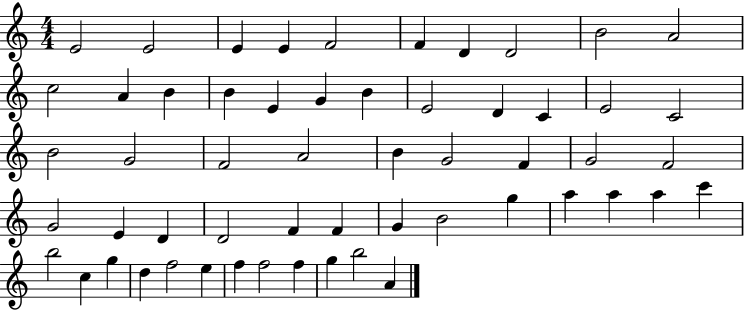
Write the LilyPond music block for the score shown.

{
  \clef treble
  \numericTimeSignature
  \time 4/4
  \key c \major
  e'2 e'2 | e'4 e'4 f'2 | f'4 d'4 d'2 | b'2 a'2 | \break c''2 a'4 b'4 | b'4 e'4 g'4 b'4 | e'2 d'4 c'4 | e'2 c'2 | \break b'2 g'2 | f'2 a'2 | b'4 g'2 f'4 | g'2 f'2 | \break g'2 e'4 d'4 | d'2 f'4 f'4 | g'4 b'2 g''4 | a''4 a''4 a''4 c'''4 | \break b''2 c''4 g''4 | d''4 f''2 e''4 | f''4 f''2 f''4 | g''4 b''2 a'4 | \break \bar "|."
}